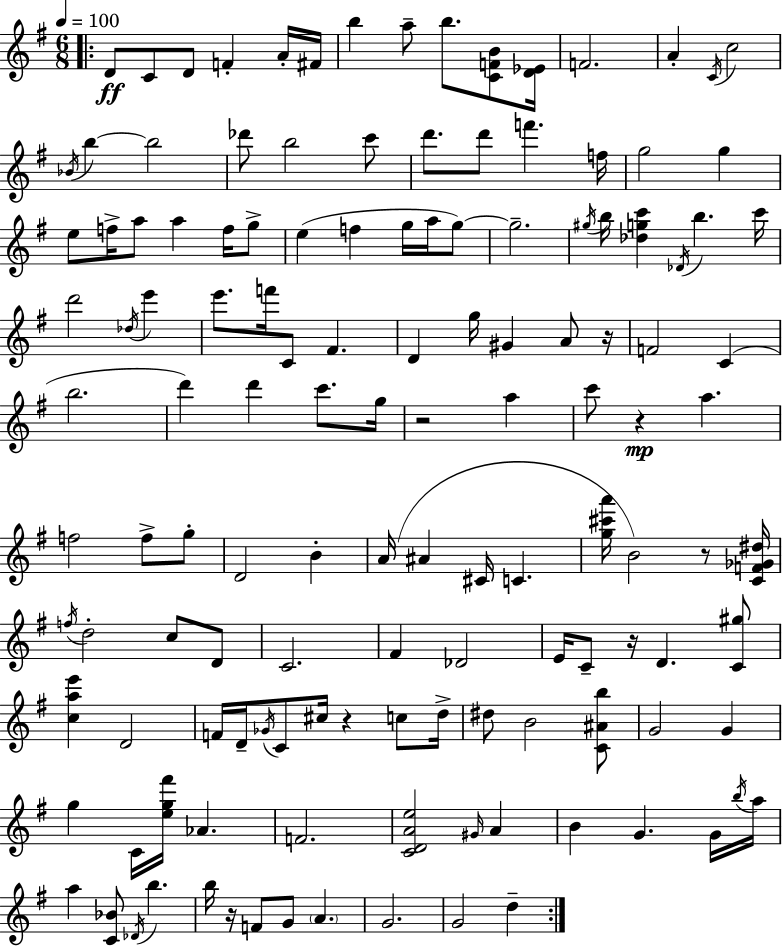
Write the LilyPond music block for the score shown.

{
  \clef treble
  \numericTimeSignature
  \time 6/8
  \key e \minor
  \tempo 4 = 100
  \repeat volta 2 { \bar ".|:" d'8\ff c'8 d'8 f'4-. a'16-. fis'16 | b''4 a''8-- b''8. <c' f' b'>8 <d' ees'>16 | f'2. | a'4-. \acciaccatura { c'16 } c''2 | \break \acciaccatura { bes'16 } b''4~ b''2 | des'''8 b''2 c'''8 | d'''8. d'''8 f'''4. f''16 | g''2 g''4 | \break e''8 f''16-> a''8 a''4 f''16 g''8-> | e''4( f''4 g''16 a''16 g''8~) | g''2.-- | \acciaccatura { gis''16 } b''16 <des'' g'' c'''>4 \acciaccatura { des'16 } b''4. c'''16 | \break d'''2 \acciaccatura { des''16 } e'''4 | e'''8. f'''16 c'8 fis'4. | d'4 g''16 gis'4 a'8 r16 | f'2 c'4( | \break b''2. | d'''4) d'''4 c'''8. g''16 | r2 a''4 | c'''8 r4\mp a''4. | \break f''2 f''8-> g''8-. | d'2 b'4-. | a'16( ais'4 cis'16 c'4. | <g'' cis''' a'''>16 b'2) r8 <c' f' ges' dis''>16 | \break \acciaccatura { f''16 } d''2-. c''8 d'8 | c'2. | fis'4 des'2 | e'16 c'8-- r16 d'4. <c' gis''>8 | \break <c'' a'' e'''>4 d'2 | f'16 d'16-- \acciaccatura { ges'16 } c'8 cis''16 r4 c''8 d''16-> | dis''8 b'2 <c' ais' b''>8 | g'2 g'4 | \break g''4 c'16 <e'' g'' fis'''>16 aes'4. | f'2. | <c' d' a' e''>2 \grace { gis'16 } a'4 | b'4 g'4. g'16 \acciaccatura { b''16 } a''16 | \break a''4 <c' bes'>8 \acciaccatura { des'16 } b''4. | b''16 r16 f'8 g'8 \parenthesize a'4. | g'2. | g'2 d''4-- | \break }
}